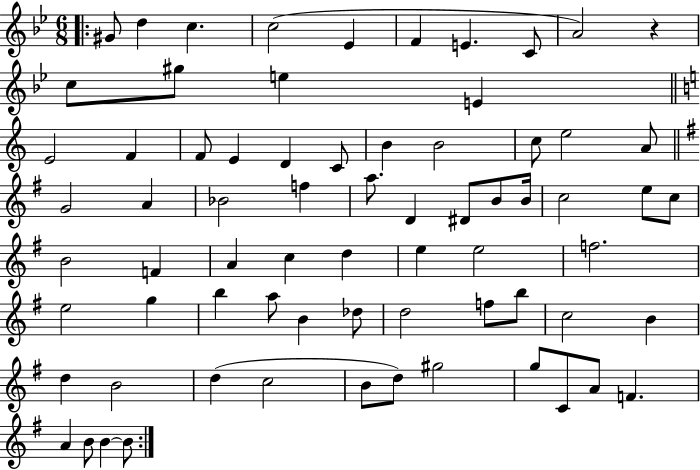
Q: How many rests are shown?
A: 1